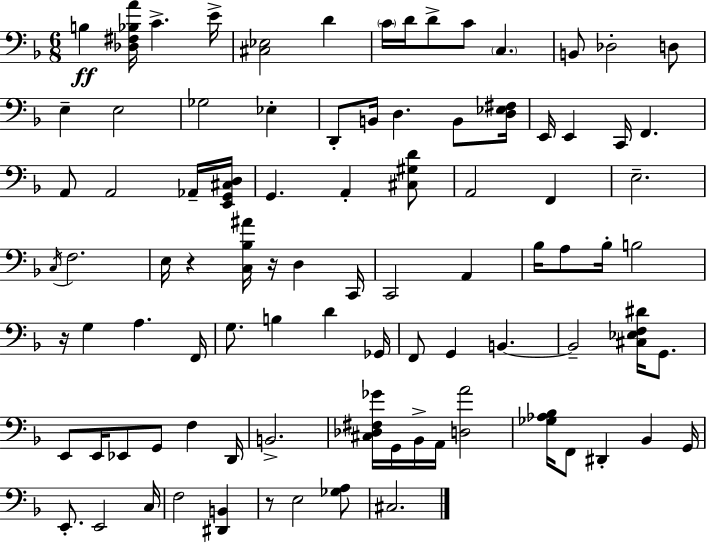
B3/q [Db3,F#3,Bb3,A4]/s C4/q. E4/s [C#3,Eb3]/h D4/q C4/s D4/s D4/e C4/e C3/q. B2/e Db3/h D3/e E3/q E3/h Gb3/h Eb3/q D2/e B2/s D3/q. B2/e [D3,Eb3,F#3]/s E2/s E2/q C2/s F2/q. A2/e A2/h Ab2/s [E2,G2,C#3,D3]/s G2/q. A2/q [C#3,G#3,D4]/e A2/h F2/q E3/h. {C3/s} F3/h. E3/s R/q [C3,Bb3,A#4]/s R/s D3/q C2/s C2/h A2/q Bb3/s A3/e Bb3/s B3/h R/s G3/q A3/q. F2/s G3/e. B3/q D4/q Gb2/s F2/e G2/q B2/q. B2/h [C#3,Eb3,F3,D#4]/s G2/e. E2/e E2/s Eb2/e G2/e F3/q D2/s B2/h. [C#3,Db3,F#3,Gb4]/s G2/s Bb2/s A2/s [D3,A4]/h [Gb3,Ab3,Bb3]/s F2/e D#2/q Bb2/q G2/s E2/e. E2/h C3/s F3/h [D#2,B2]/q R/e E3/h [Gb3,A3]/e C#3/h.